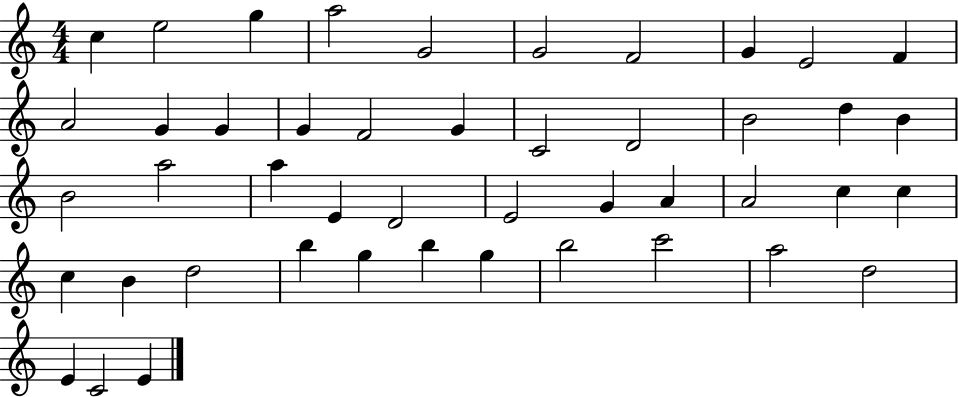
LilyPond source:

{
  \clef treble
  \numericTimeSignature
  \time 4/4
  \key c \major
  c''4 e''2 g''4 | a''2 g'2 | g'2 f'2 | g'4 e'2 f'4 | \break a'2 g'4 g'4 | g'4 f'2 g'4 | c'2 d'2 | b'2 d''4 b'4 | \break b'2 a''2 | a''4 e'4 d'2 | e'2 g'4 a'4 | a'2 c''4 c''4 | \break c''4 b'4 d''2 | b''4 g''4 b''4 g''4 | b''2 c'''2 | a''2 d''2 | \break e'4 c'2 e'4 | \bar "|."
}